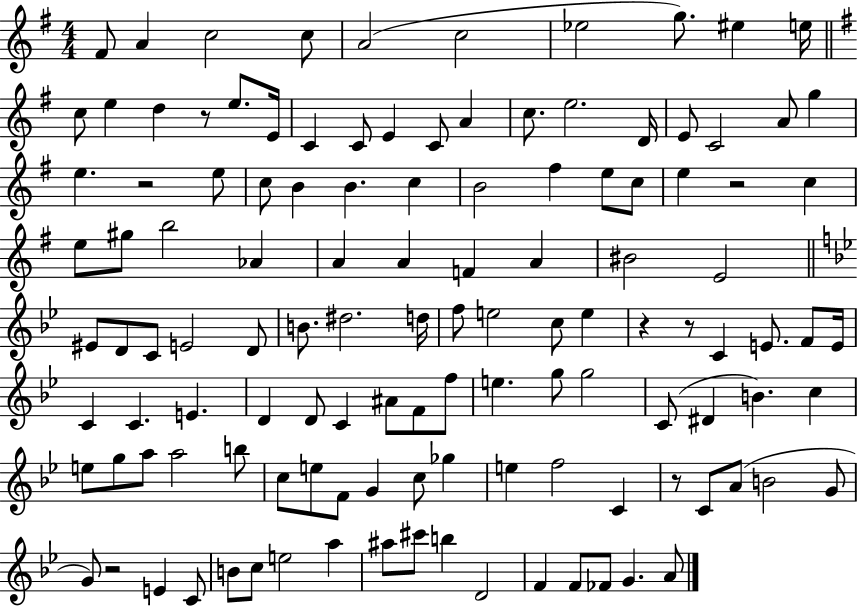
F#4/e A4/q C5/h C5/e A4/h C5/h Eb5/h G5/e. E#5/q E5/s C5/e E5/q D5/q R/e E5/e. E4/s C4/q C4/e E4/q C4/e A4/q C5/e. E5/h. D4/s E4/e C4/h A4/e G5/q E5/q. R/h E5/e C5/e B4/q B4/q. C5/q B4/h F#5/q E5/e C5/e E5/q R/h C5/q E5/e G#5/e B5/h Ab4/q A4/q A4/q F4/q A4/q B#4/h E4/h E#4/e D4/e C4/e E4/h D4/e B4/e. D#5/h. D5/s F5/e E5/h C5/e E5/q R/q R/e C4/q E4/e. F4/e E4/s C4/q C4/q. E4/q. D4/q D4/e C4/q A#4/e F4/e F5/e E5/q. G5/e G5/h C4/e D#4/q B4/q. C5/q E5/e G5/e A5/e A5/h B5/e C5/e E5/e F4/e G4/q C5/e Gb5/q E5/q F5/h C4/q R/e C4/e A4/e B4/h G4/e G4/e R/h E4/q C4/e B4/e C5/e E5/h A5/q A#5/e C#6/e B5/q D4/h F4/q F4/e Fb4/e G4/q. A4/e